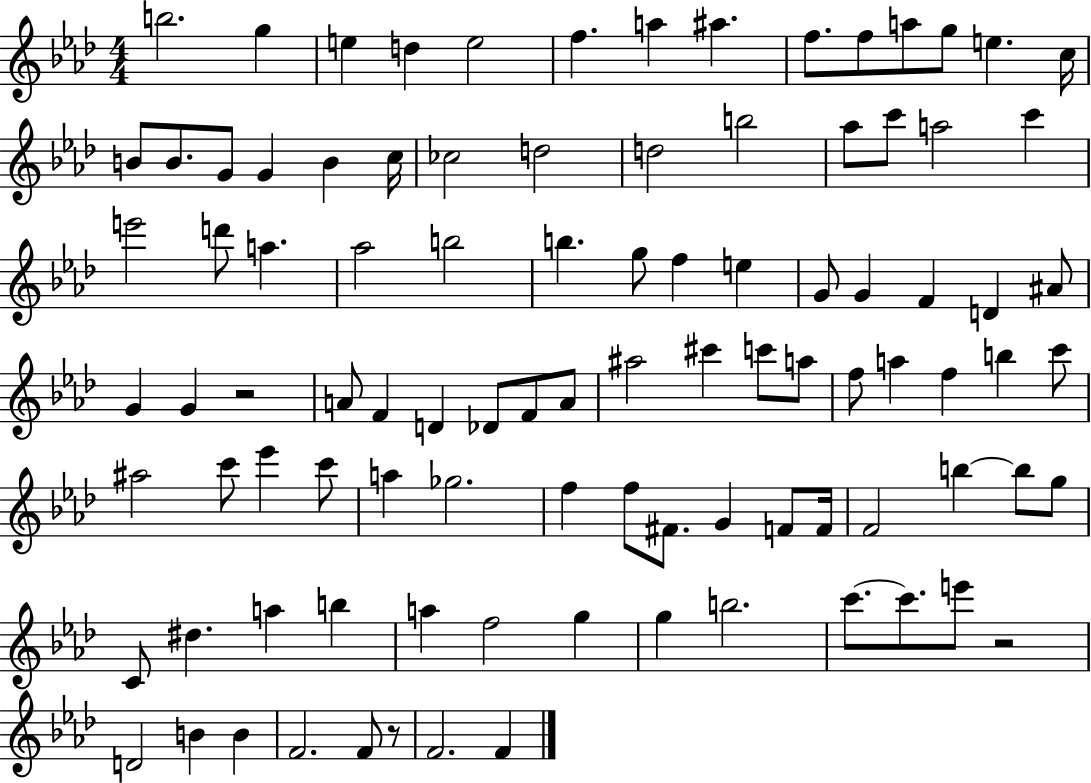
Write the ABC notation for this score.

X:1
T:
M:4/4
L:1/8
K:Ab
=b6 g2 | =e2 =d2 =e4 | f3 =a2 ^a3 | f3/2 f =a g =e3 c/2 |
=B =B3/2 G G2 =B2 c/2 | _c4 =d4 | =d4 =b4 | a c' =a4 c'2 |
=e'4 =d' =a3 | a4 =b4 | =b3 g f2 =e2 | G G2 F2 =D2 ^A |
G2 G2 z4 | =A F2 =D2 _D F =A | ^a4 ^c'2 =c' =a | f =a2 f2 =b2 c' |
^a4 c' e'2 c' | =a2 _g6 | f2 f ^F3/2 G2 =F =F/2 | F4 =b2- =b g |
C ^d3 =a2 =b2 | =a2 f4 g2 | g2 =b6 | c'3/2- c'3/2 =e' z4 |
=D4 =B2 =B2 | F6 F z | F6 F2 |]